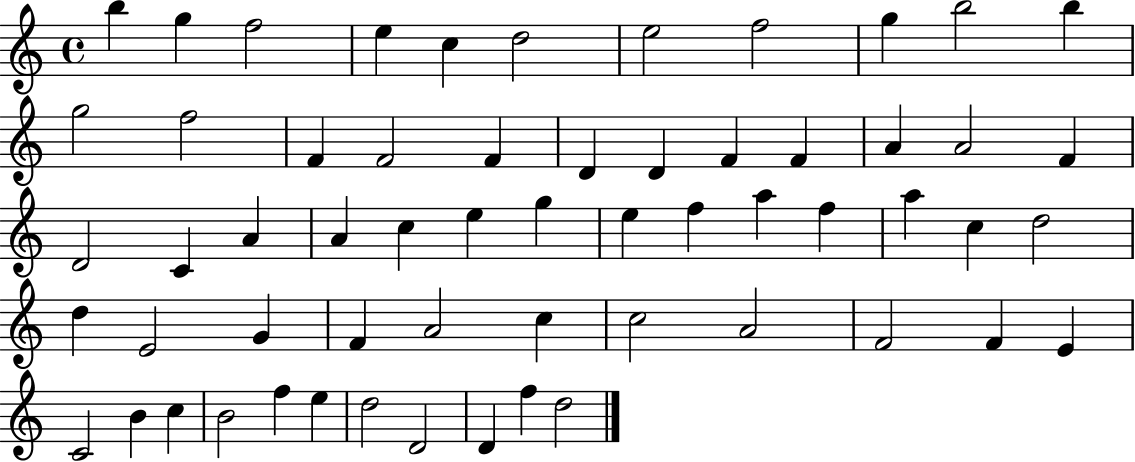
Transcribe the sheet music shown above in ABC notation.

X:1
T:
M:C
L:1/8
K:C
b2 g2 f4 | e2 c2 d4 | e4 f4 | g2 b4 b2 |
g4 f4 | F2 F4 F2 | D2 D2 F2 F2 | A2 A4 F2 |
D4 C2 A2 | A2 c2 e2 g2 | e2 f2 a2 f2 | a2 c2 d4 |
d2 E4 G2 | F2 A4 c2 | c4 A4 | F4 F2 E2 |
C4 B2 c2 | B4 f2 e2 | d4 D4 | D2 f2 d4 |]